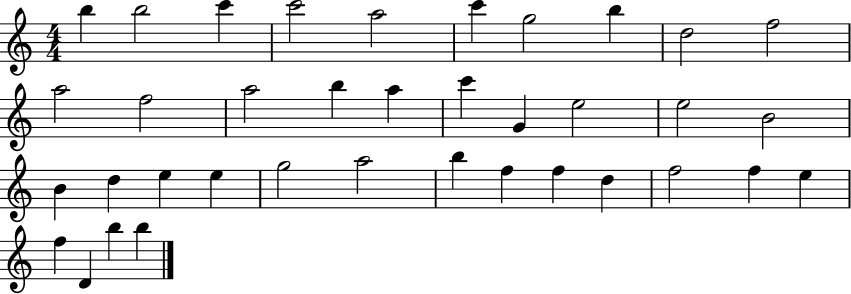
B5/q B5/h C6/q C6/h A5/h C6/q G5/h B5/q D5/h F5/h A5/h F5/h A5/h B5/q A5/q C6/q G4/q E5/h E5/h B4/h B4/q D5/q E5/q E5/q G5/h A5/h B5/q F5/q F5/q D5/q F5/h F5/q E5/q F5/q D4/q B5/q B5/q